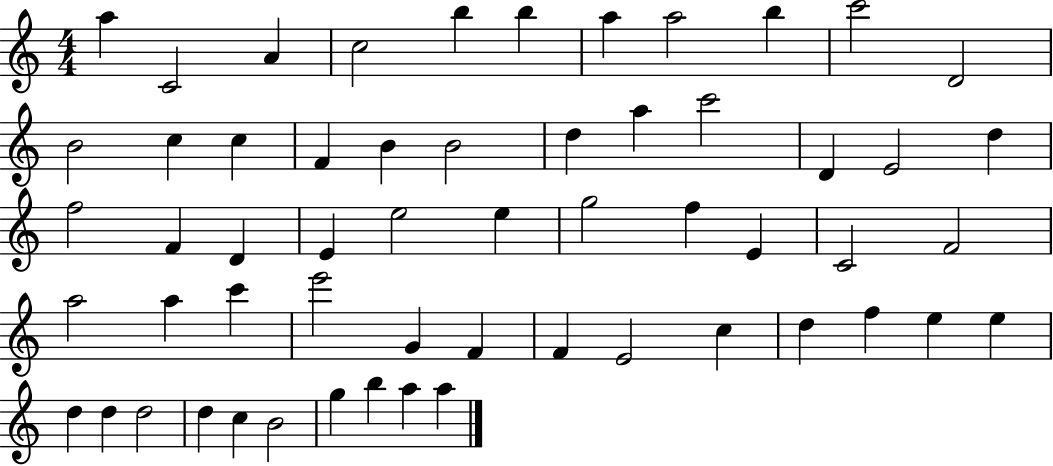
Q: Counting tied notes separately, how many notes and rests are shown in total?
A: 57